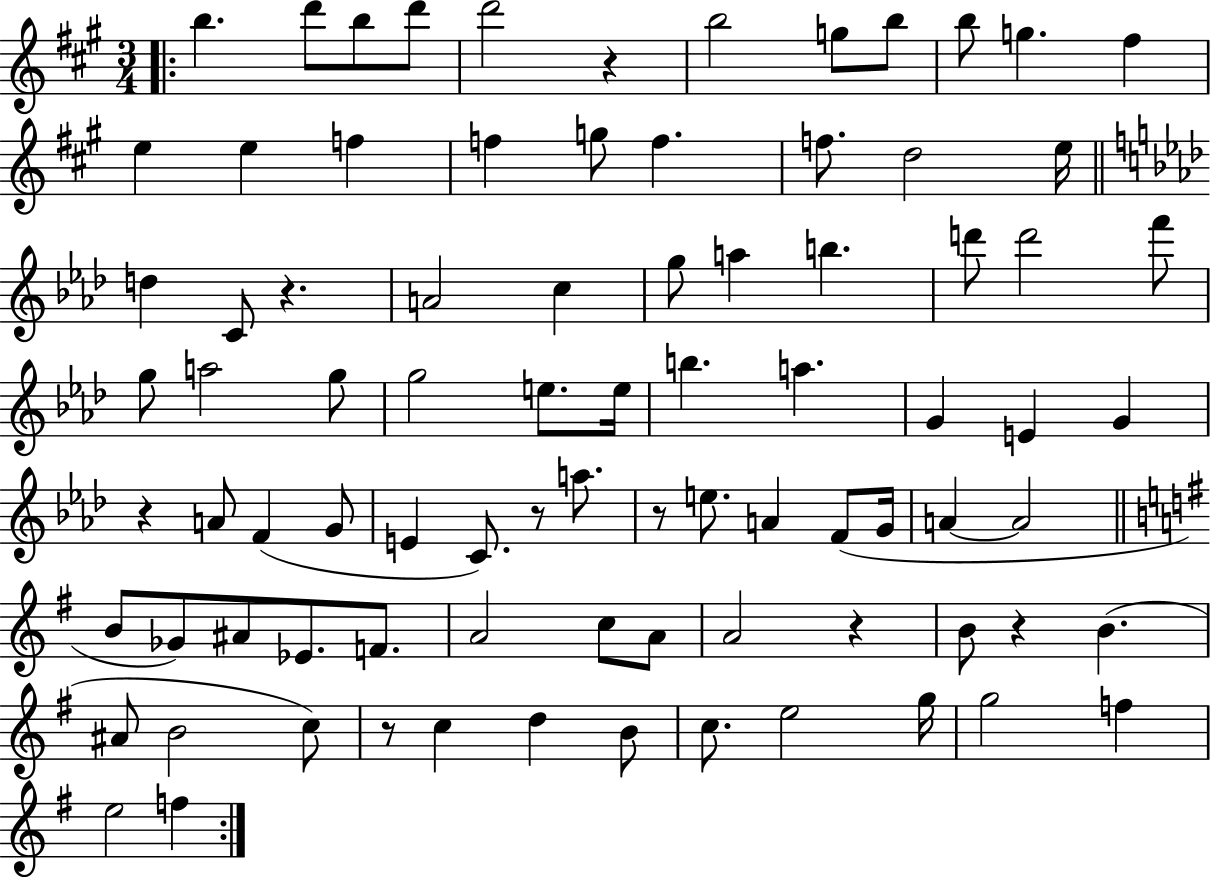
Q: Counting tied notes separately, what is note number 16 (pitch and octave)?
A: G5